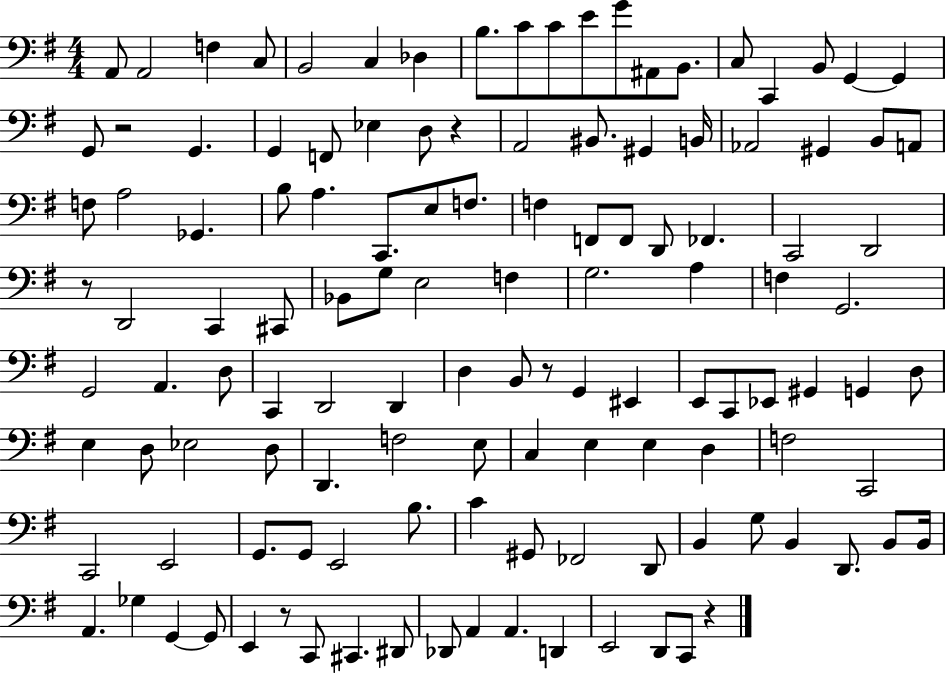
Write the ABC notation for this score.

X:1
T:
M:4/4
L:1/8
K:G clef=bass
A,, A,,4 =F,2 C, | B,,4 C,2 _D,2 | B,3/2 C C E G ^A,, B,,3/2 | C, C,,2 B,, G,,2- G,,2 |
G,, z4 G,,3 | G,,2 =F,, _E,2 D, z2 | A,,4 ^B,,3/2 ^G,,2 =B,,/2 | _A,,4 ^G,,2 B,, =A,, |
=F, A,4 _G,,3 | B, A,3 C,,3/2 E, =F,3/2 | =F,2 =F,, =F,, D,, _F,,3 | C,,4 D,,4 |
z D,,4 C,,2 ^C,, | _B,, G, E,4 =F,2 | G,6 A,2 | =F,2 G,,6 |
G,,4 A,,3 D, | C,,2 D,,4 D,,2 | D,2 B,, z G,,2 ^E,,2 | E,, C,, _E,, ^G,,2 =G,,2 D, |
E,2 D, _E,4 D, | D,,3 =F,4 E, | C,2 E,2 E,2 D,2 | =F,4 C,,4 |
C,,4 E,,4 | G,,3/2 G,, E,,4 B,3/2 | C2 ^G,, _F,,4 D,, | B,,2 G, B,,2 D,,3/2 B,, B,,/2 |
A,,3 _G,2 =G,,2- =G,, | E,,2 z C,, ^C,,3 ^D,, | _D,, A,,2 A,,3 =D,,2 | E,,4 D,, C,, z2 |]